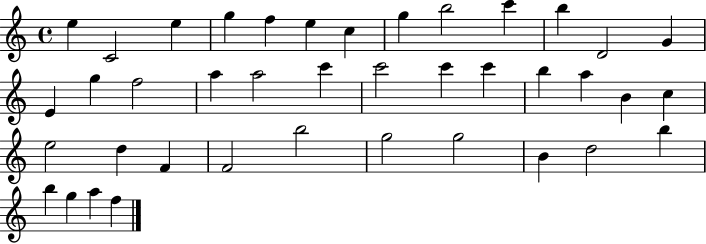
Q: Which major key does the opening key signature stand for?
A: C major